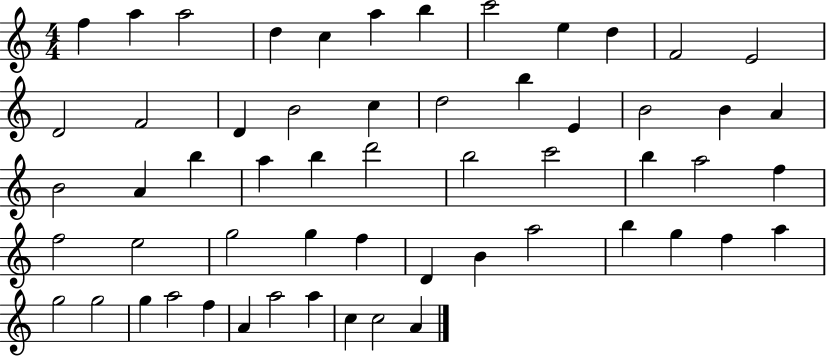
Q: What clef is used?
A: treble